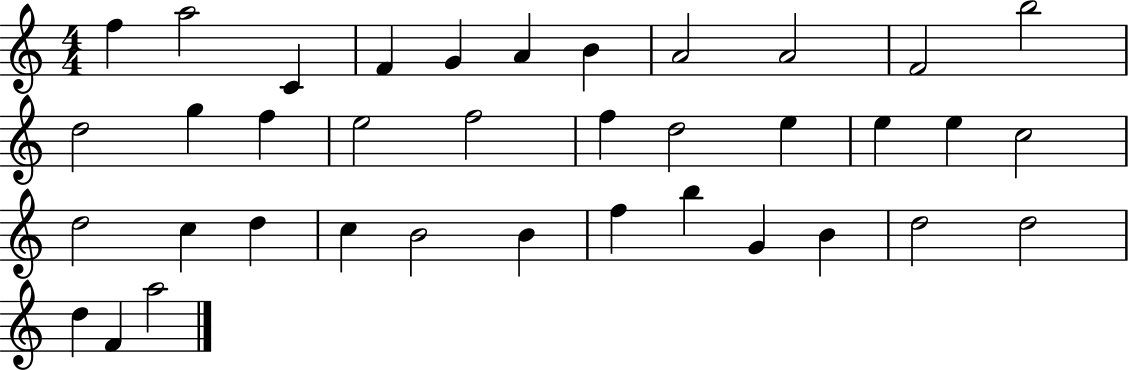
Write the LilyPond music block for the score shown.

{
  \clef treble
  \numericTimeSignature
  \time 4/4
  \key c \major
  f''4 a''2 c'4 | f'4 g'4 a'4 b'4 | a'2 a'2 | f'2 b''2 | \break d''2 g''4 f''4 | e''2 f''2 | f''4 d''2 e''4 | e''4 e''4 c''2 | \break d''2 c''4 d''4 | c''4 b'2 b'4 | f''4 b''4 g'4 b'4 | d''2 d''2 | \break d''4 f'4 a''2 | \bar "|."
}